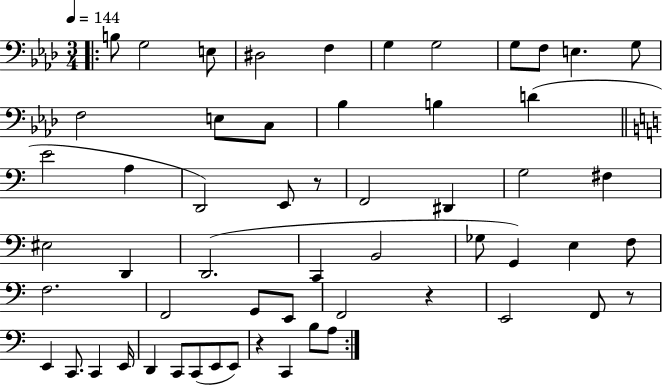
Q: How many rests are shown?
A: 4